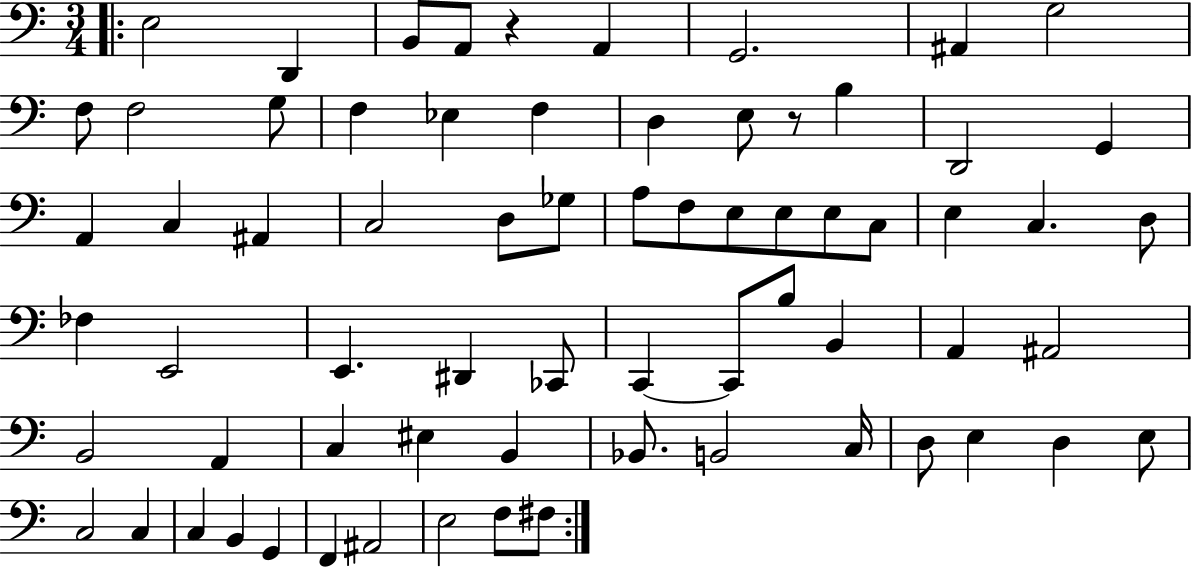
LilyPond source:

{
  \clef bass
  \numericTimeSignature
  \time 3/4
  \key c \major
  \repeat volta 2 { \bar ".|:" e2 d,4 | b,8 a,8 r4 a,4 | g,2. | ais,4 g2 | \break f8 f2 g8 | f4 ees4 f4 | d4 e8 r8 b4 | d,2 g,4 | \break a,4 c4 ais,4 | c2 d8 ges8 | a8 f8 e8 e8 e8 c8 | e4 c4. d8 | \break fes4 e,2 | e,4. dis,4 ces,8 | c,4~ c,8 b8 b,4 | a,4 ais,2 | \break b,2 a,4 | c4 eis4 b,4 | bes,8. b,2 c16 | d8 e4 d4 e8 | \break c2 c4 | c4 b,4 g,4 | f,4 ais,2 | e2 f8 fis8 | \break }
}